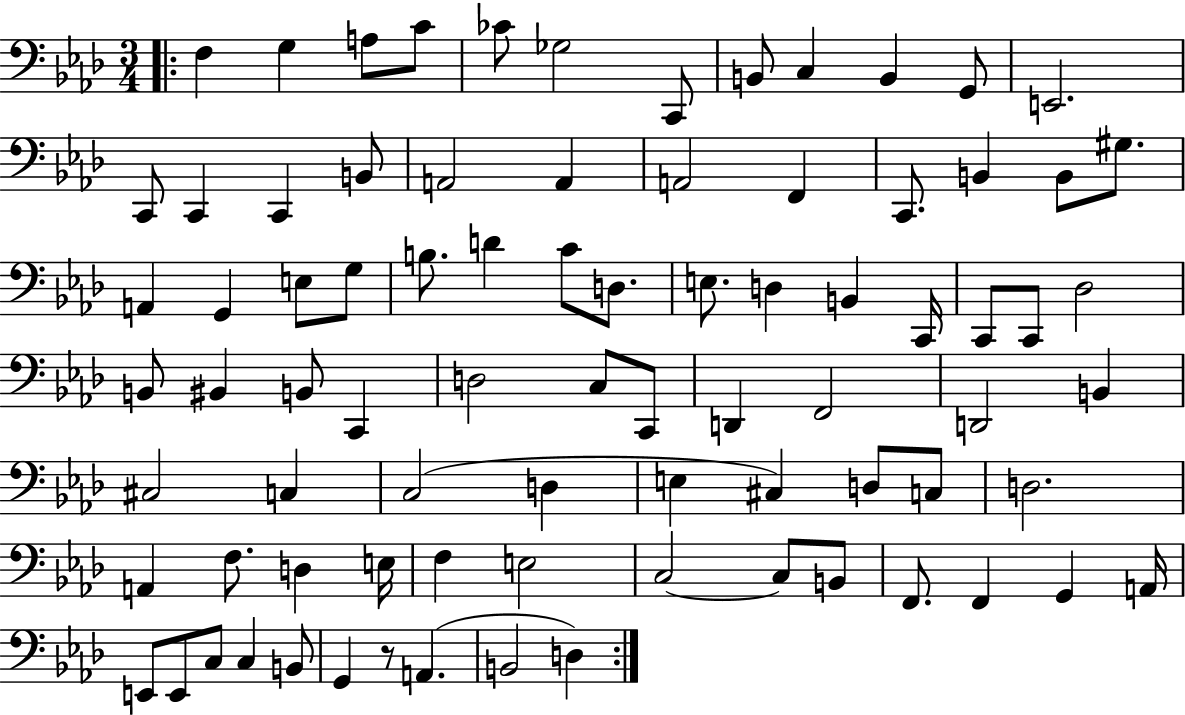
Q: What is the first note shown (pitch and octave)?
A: F3